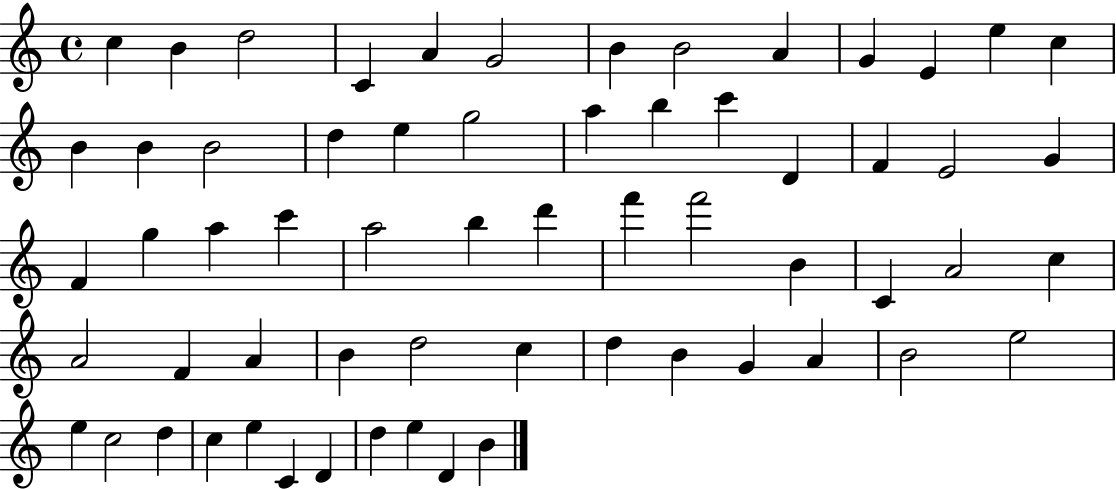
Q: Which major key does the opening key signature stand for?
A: C major